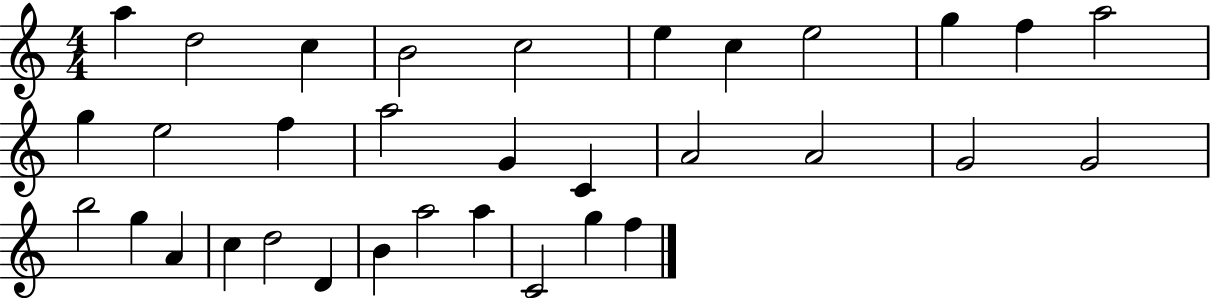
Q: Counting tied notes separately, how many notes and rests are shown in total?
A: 33